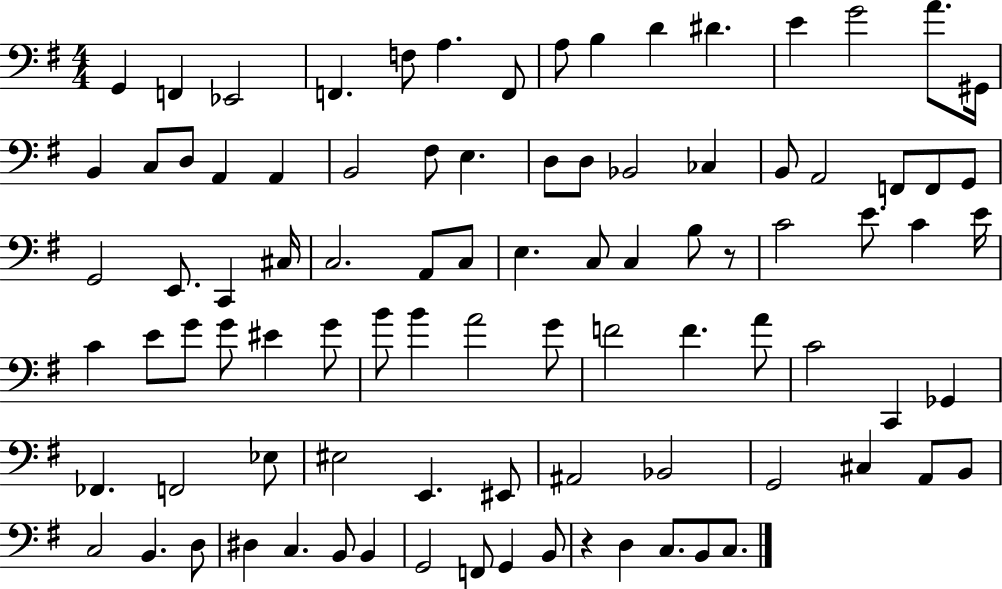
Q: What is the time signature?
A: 4/4